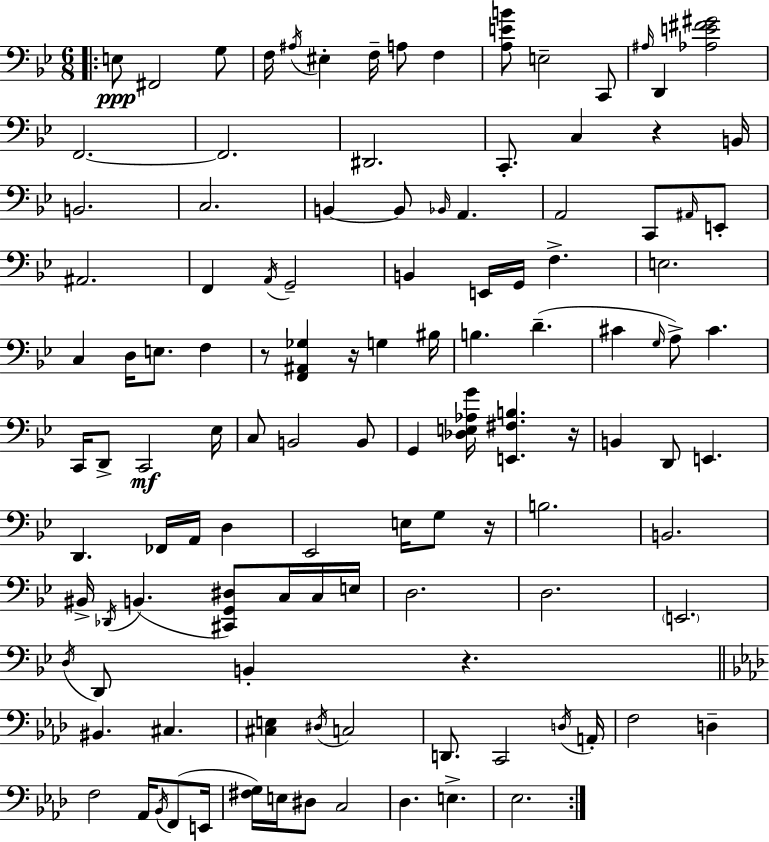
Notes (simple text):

E3/e F#2/h G3/e F3/s {A#3/s} E#3/q F3/s A3/e F3/q [A3,E4,B4]/e E3/h C2/e {A#3/s} D2/q [Ab3,E4,F#4,G#4]/h F2/h. F2/h. D#2/h. C2/e. C3/q R/q B2/s B2/h. C3/h. B2/q B2/e {Bb2/s} A2/q. A2/h C2/e {A#2/s} E2/e A#2/h. F2/q {A2/s} G2/h B2/q E2/s G2/s F3/q. E3/h. C3/q D3/s E3/e. F3/q R/e [F2,A#2,Gb3]/q R/s G3/q B#3/s B3/q. D4/q. C#4/q {G3/s} A3/e C#4/q. C2/s D2/e C2/h Eb3/s C3/e B2/h B2/e G2/q [Db3,E3,Ab3,G4]/s [E2,F#3,B3]/q. R/s B2/q D2/e E2/q. D2/q. Fb2/s A2/s D3/q Eb2/h E3/s G3/e R/s B3/h. B2/h. B#2/s {Db2/s} B2/q. [C#2,G2,D#3]/e C3/s C3/s E3/s D3/h. D3/h. E2/h. {D3/s} D2/e B2/q R/q. B#2/q. C#3/q. [C#3,E3]/q {D#3/s} C3/h D2/e. C2/h {D3/s} A2/s F3/h D3/q F3/h Ab2/s {Bb2/s} F2/e E2/s [F#3,G3]/s E3/s D#3/e C3/h Db3/q. E3/q. Eb3/h.